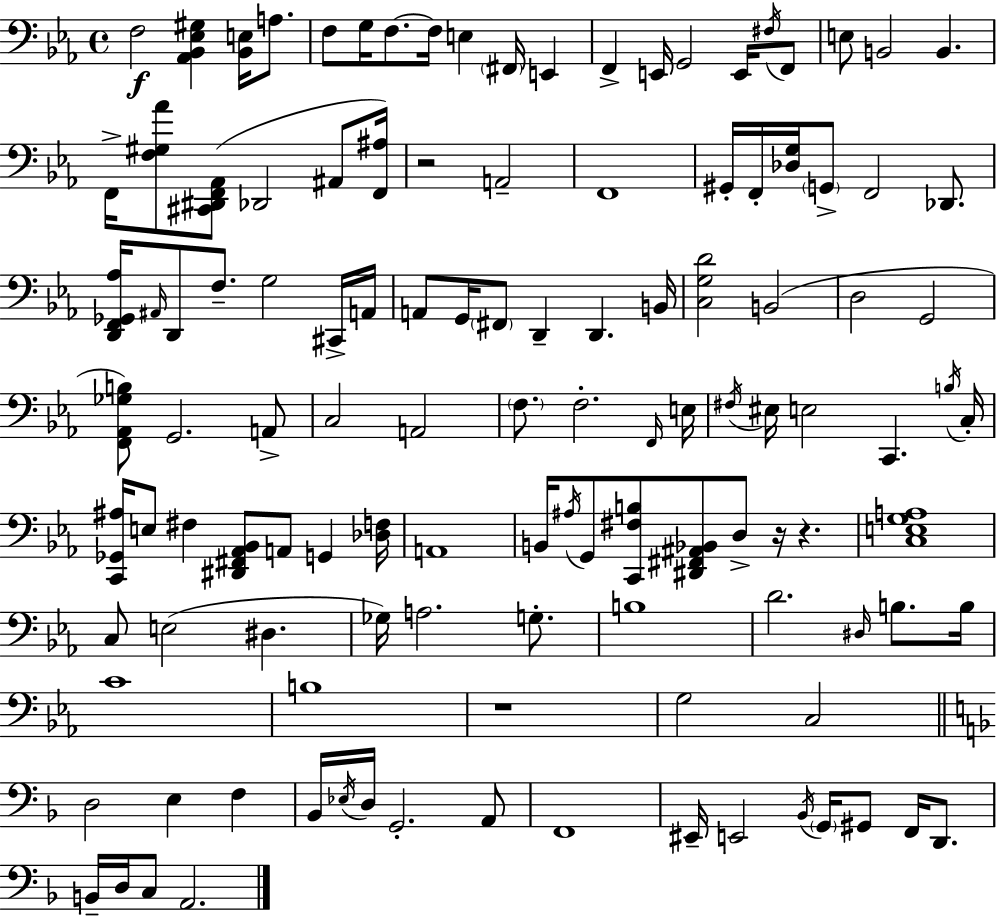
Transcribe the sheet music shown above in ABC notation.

X:1
T:
M:C
L:1/8
K:Eb clef=bass
!f!F,4 [A,,B,,E,^G,]2 [B,,=E,]/2 =A,3/2 | F, G,/2 F,3/2- F,/2 =E,2 ^F,,/2 =E,,2 | !accent!F,,2 =E,,/2 G,,4 =E,,/2 {/^F,/2} =F,, | =E, =B,,4 =B,,3 |
!accent!F,,/2 [F,^G,A] ([^C,,^D,,F,,A,,] _D,,4 ^A,, [F,,^A,]/2) | z4 !tenuto!=A,,4 | F,,8 | .^G,,/2 .F,,/2 [_D,=G,]/2 !accent!=G,, F,,4 _D,,3/2 |
[D,,F,,_G,,A,]/2 {^A,,/2} D,, !tenuto!F,3/2 =G,4 !accent!^C,,/2 =A,,/2 | =A,, G,,/2 ^F,, !tenuto!D,,2 D,,3 =B,,/2 | [C,G,D]4 (=B,,4 | D,4 G,,4 |
[F,,A,,_G,=B,]) =G,,6 !accent!=A,, | C,4 =A,,4 | F,3/2 .F,6 {F,,/2} =E,/2 | {/^F,/2} ^E,/2 =E,4 C,,3 {/=B,/2} .C,/2 |
[C,,_G,,^A,]/2 =E, ^F,2 [^D,,^F,,_A,,B,,] =A,, =G,,2 [_D,=F,]/2 | =A,,8 | =B,,/2 {/^A,/2} G,, [C,,^F,=B,] [^D,,^F,,^A,,_B,,] !accent!=D, z/2 z3 | [C,=E,G,=A,]8 |
C, (=E,4 ^D,3 | _G,/2) =A,6 .=G,3/2 | =B,8 | D6 {^D,/2} =B,3/2 =B,/2 |
C8 | =B,8 | z8 | G,4 C,4 ||
K:Dm clef=bass
D,4 E,2 F,2 | B,,/2 {/_E,/2} D,/2 .G,,6 A,, | F,,8 | !tenuto!^E,,/2 =E,,4 {/B,,/2} G,,/2 ^G,, F,,/2 D,,3/2 |
!tenuto!=B,,/2 D,/2 C, A,,6 |]